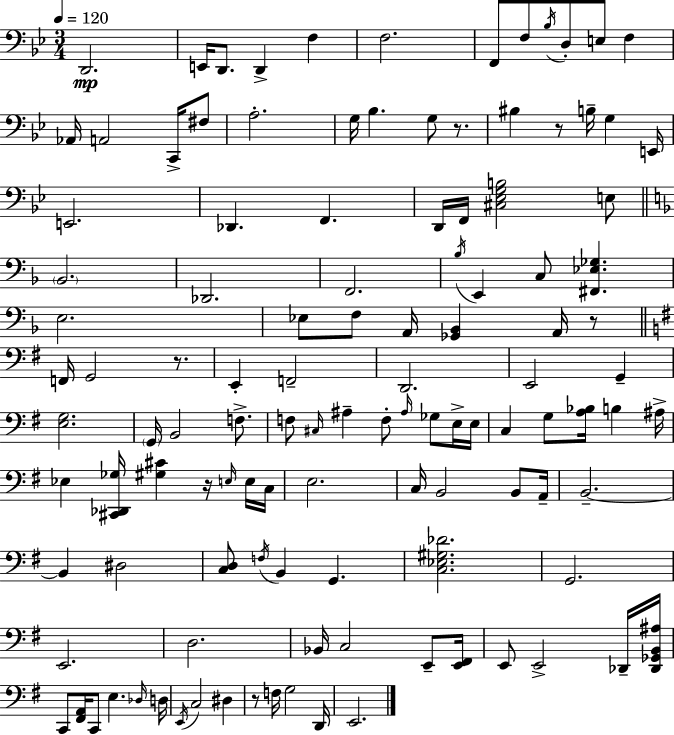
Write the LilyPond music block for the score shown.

{
  \clef bass
  \numericTimeSignature
  \time 3/4
  \key g \minor
  \tempo 4 = 120
  d,2.\mp | e,16 d,8. d,4-> f4 | f2. | f,8 f8 \acciaccatura { bes16 } d8-. e8 f4 | \break aes,16 a,2 c,16-> fis8 | a2.-. | g16 bes4. g8 r8. | bis4 r8 b16-- g4 e,16 | \break e,2. | des,4. f,4. | d,16 f,16 <cis ees g b>2 e8 | \bar "||" \break \key d \minor \parenthesize bes,2. | des,2. | f,2. | \acciaccatura { bes16 } e,4 c8 <fis, ees ges>4. | \break e2. | ees8 f8 a,16 <ges, bes,>4 a,16 r8 | \bar "||" \break \key g \major f,16 g,2 r8. | e,4-. f,2-- | d,2. | e,2 g,4-- | \break <e g>2. | \parenthesize g,16 b,2 f8.-> | f8 \grace { cis16 } ais4-- f8-. \grace { ais16 } ges8 e16-> e16 | c4 g8 <a bes>16 b4 ais16-> | \break ees4 <cis, des, ges>16 <gis cis'>4 r16 \grace { e16 } e16 c16 | e2. | c16 b,2 b,8 a,16-- | b,2.--~ | \break b,4 dis2 | <c d>8 \acciaccatura { f16 } b,4 g,4. | <c ees gis des'>2. | g,2. | \break e,2. | d2. | bes,16 c2 e,8-- <e, fis,>16 | e,8 e,2-> des,16-- <des, ges, b, ais>16 | \break c,8 <fis, a,>16 c,8 e4. \grace { des16 } d16 | \acciaccatura { e,16 } c2 dis4 | r8 f16 g2 d,16 | e,2. | \break \bar "|."
}